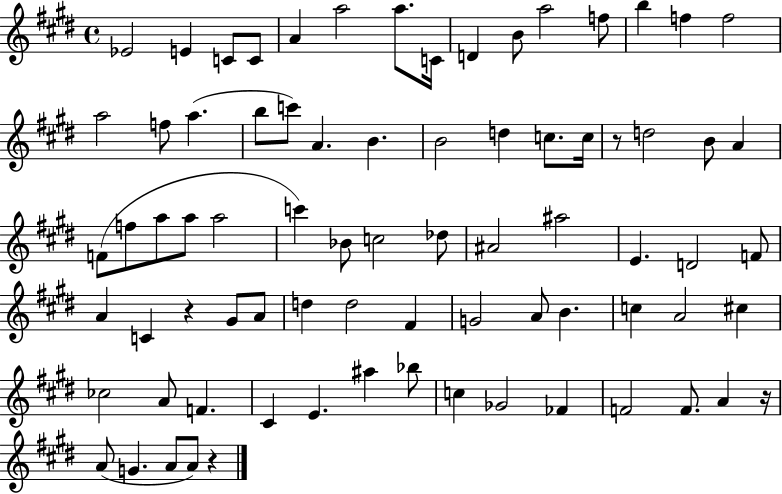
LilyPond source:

{
  \clef treble
  \time 4/4
  \defaultTimeSignature
  \key e \major
  ees'2 e'4 c'8 c'8 | a'4 a''2 a''8. c'16 | d'4 b'8 a''2 f''8 | b''4 f''4 f''2 | \break a''2 f''8 a''4.( | b''8 c'''8) a'4. b'4. | b'2 d''4 c''8. c''16 | r8 d''2 b'8 a'4 | \break f'8( f''8 a''8 a''8 a''2 | c'''4) bes'8 c''2 des''8 | ais'2 ais''2 | e'4. d'2 f'8 | \break a'4 c'4 r4 gis'8 a'8 | d''4 d''2 fis'4 | g'2 a'8 b'4. | c''4 a'2 cis''4 | \break ces''2 a'8 f'4. | cis'4 e'4. ais''4 bes''8 | c''4 ges'2 fes'4 | f'2 f'8. a'4 r16 | \break a'8( g'4. a'8 a'8) r4 | \bar "|."
}